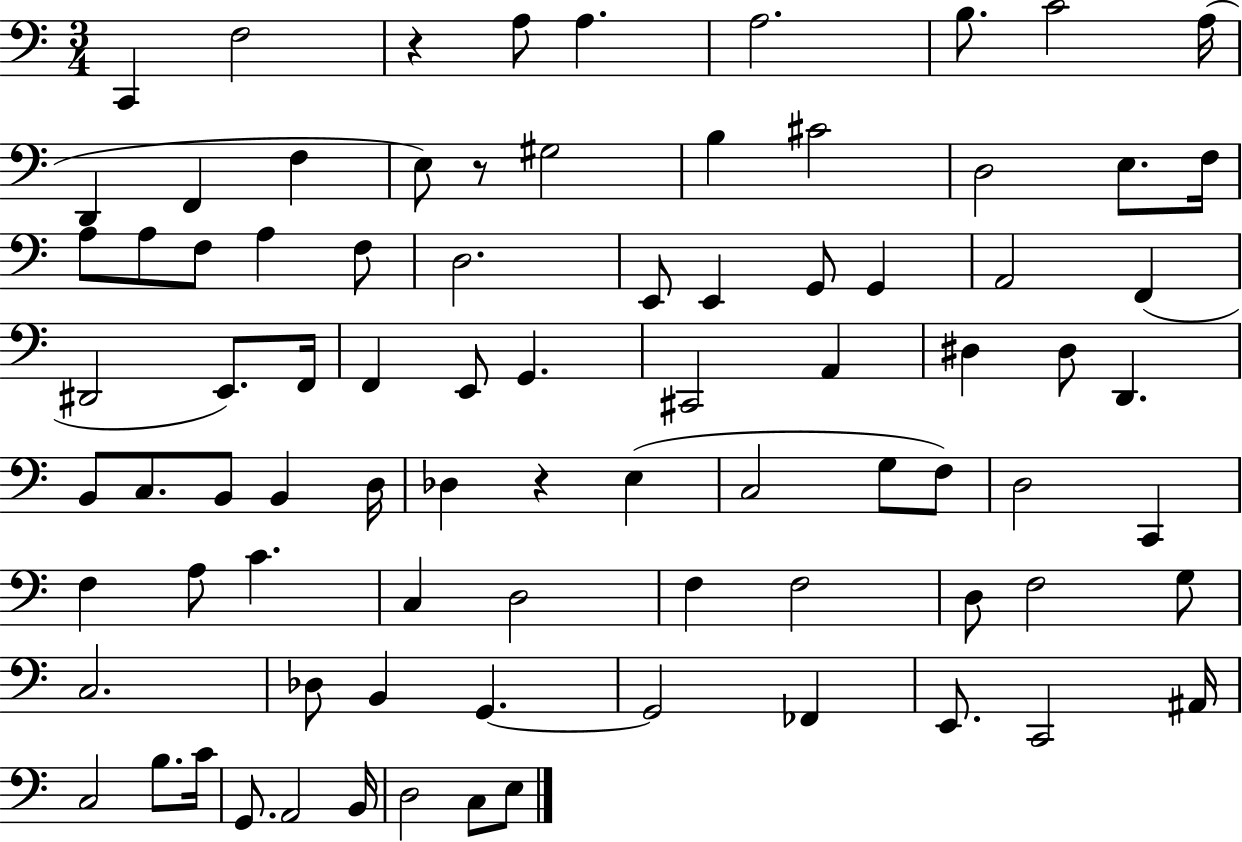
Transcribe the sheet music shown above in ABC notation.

X:1
T:
M:3/4
L:1/8
K:C clef=bass
C,,2 F,4 | z2 A, A,3 | A,6 | B,3/2 C4 (A,/2 |
D,,2 F,,2 F,2 | E,) z ^G,4 | B,2 ^C4 | D,4 E,3/2 F,/2 |
A, A, F, A,2 F, | D,6 | E,, E,,2 G,, G,,2 | A,,4 (F,,2 |
^D,,4 E,,3/2) F,,/2 | F,,2 E,, G,,3 | ^C,,4 A,,2 | ^D,2 ^D, =D,,3 |
B,, C,3/2 B,, B,,2 D,/2 | _D,2 z2 (E,2 | C,4 G, F,) | D,4 C,,2 |
F,2 A, C3 | C,2 D,4 | F,2 F,4 | D, F,4 G, |
C,6 | _D, B,,2 G,,3- | G,,4 _F,,2 | E,,3/2 C,,4 ^A,,/2 |
C,4 B,3/2 C/2 | G,,3/2 A,,4 B,,/2 | D,4 C, E, |]